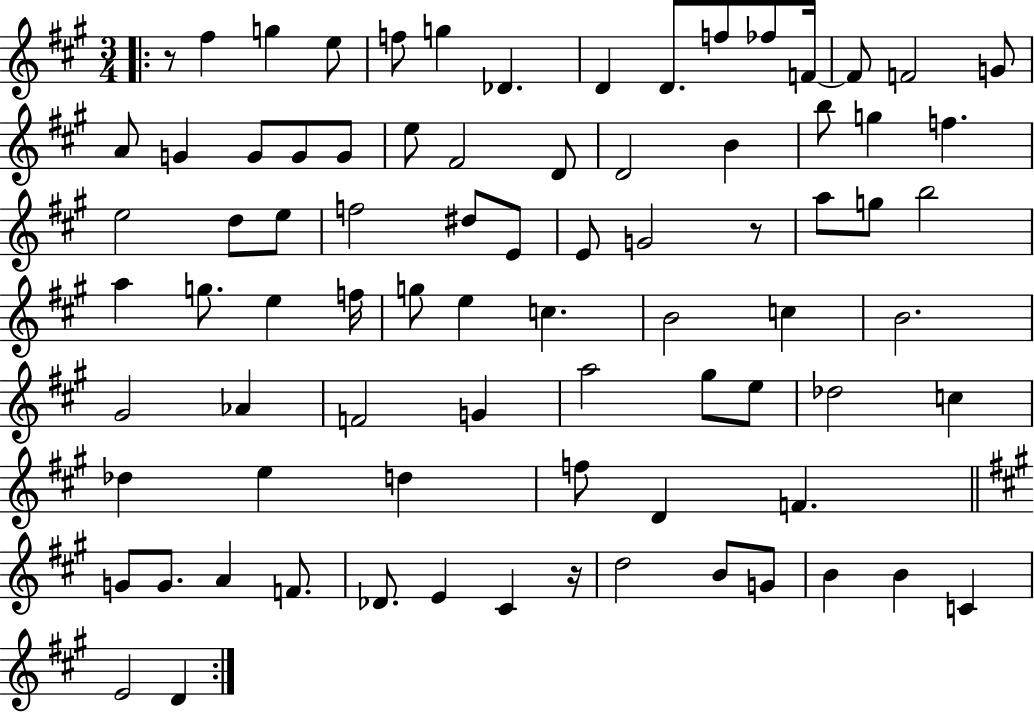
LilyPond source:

{
  \clef treble
  \numericTimeSignature
  \time 3/4
  \key a \major
  \repeat volta 2 { \bar ".|:" r8 fis''4 g''4 e''8 | f''8 g''4 des'4. | d'4 d'8. f''8 fes''8 f'16~ | f'8 f'2 g'8 | \break a'8 g'4 g'8 g'8 g'8 | e''8 fis'2 d'8 | d'2 b'4 | b''8 g''4 f''4. | \break e''2 d''8 e''8 | f''2 dis''8 e'8 | e'8 g'2 r8 | a''8 g''8 b''2 | \break a''4 g''8. e''4 f''16 | g''8 e''4 c''4. | b'2 c''4 | b'2. | \break gis'2 aes'4 | f'2 g'4 | a''2 gis''8 e''8 | des''2 c''4 | \break des''4 e''4 d''4 | f''8 d'4 f'4. | \bar "||" \break \key a \major g'8 g'8. a'4 f'8. | des'8. e'4 cis'4 r16 | d''2 b'8 g'8 | b'4 b'4 c'4 | \break e'2 d'4 | }
}